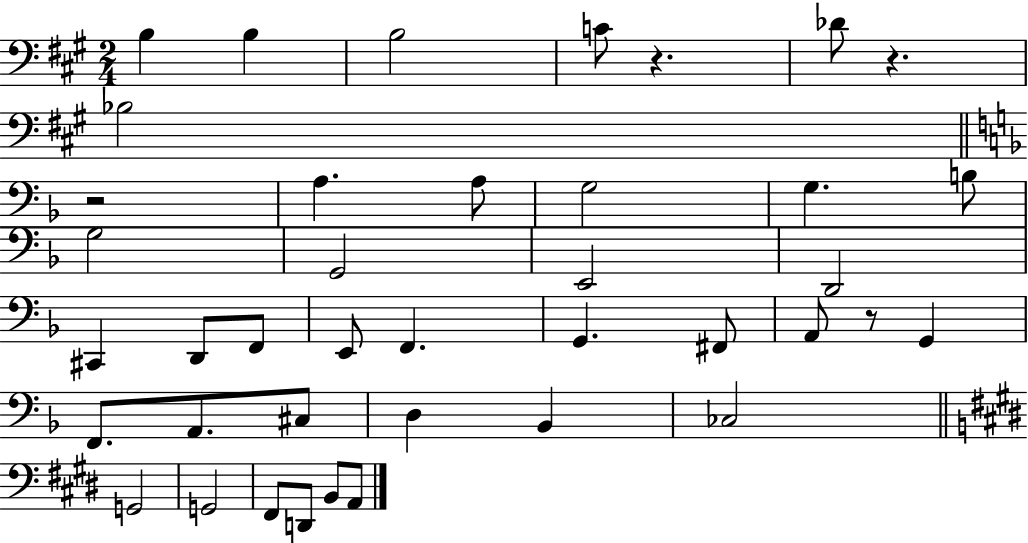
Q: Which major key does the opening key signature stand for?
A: A major